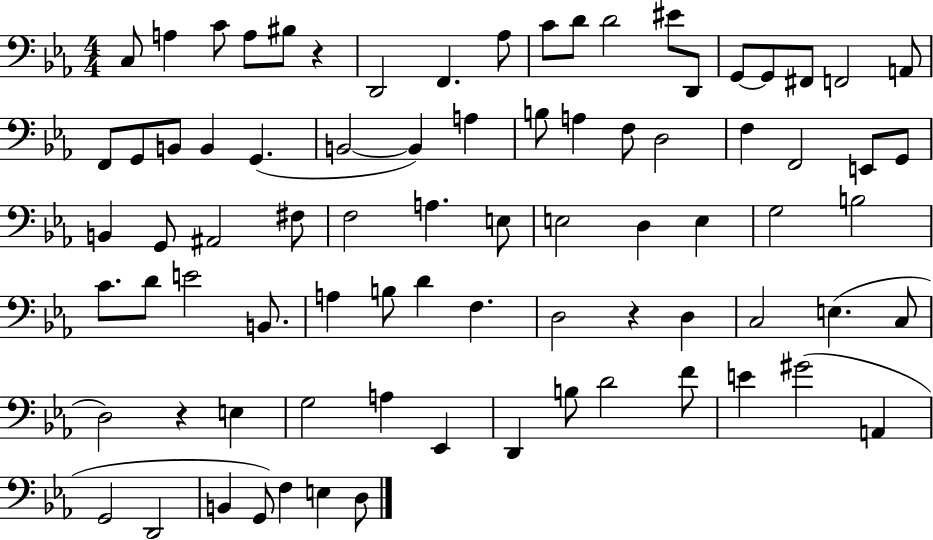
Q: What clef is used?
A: bass